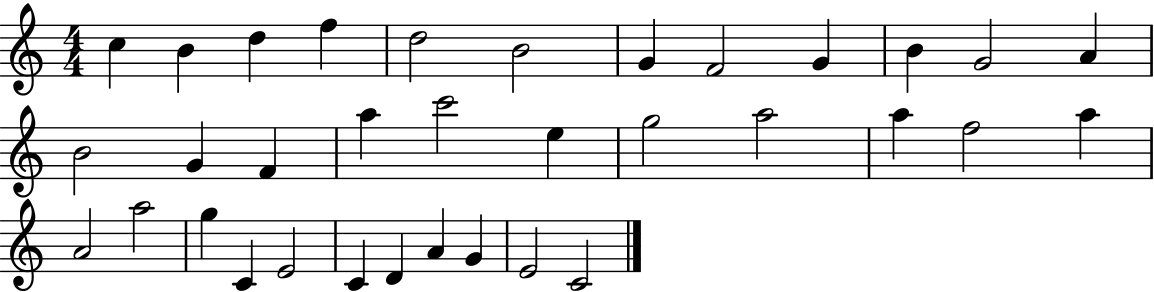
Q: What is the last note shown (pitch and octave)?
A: C4